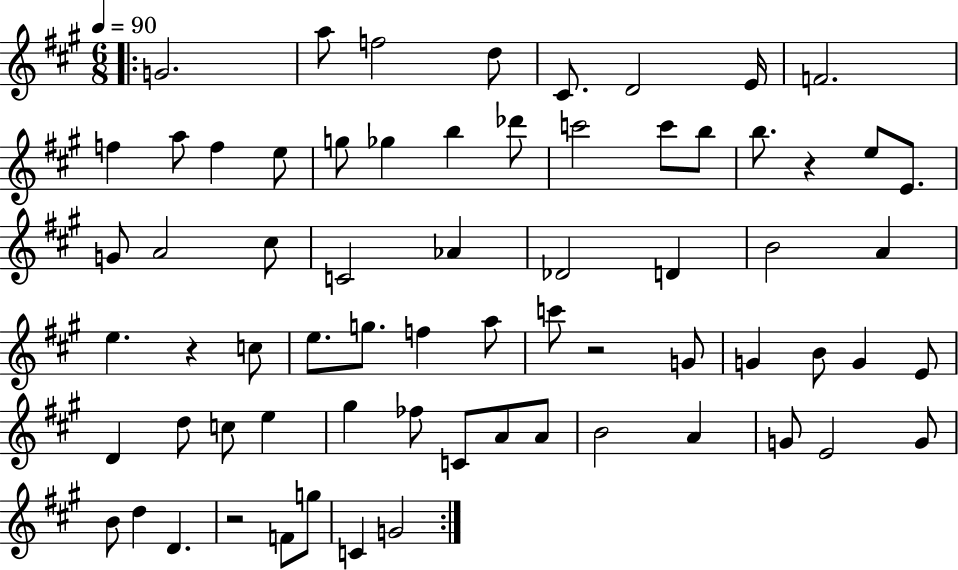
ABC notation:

X:1
T:
M:6/8
L:1/8
Q:1/4=90
K:A
|: =G6 | a =f4 d | C3/2 D4 E/2 | =F6 |
=f2 a =f2 e | =g _g2 b2 _d' | =c'4 =c' b | b3/2 z2 e E3/2 |
=G A4 c | =C4 _A2 | _D4 =D2 | B4 A2 |
e3 z2 =c | e3/2 =g3/2 =f2 a | =c' z4 =G | =G2 B =G2 E |
D2 d =c e2 | g2 _f =C A A | B4 A2 | =G E4 =G |
B d2 D3 | z4 =F =g | =C2 =G4 :|